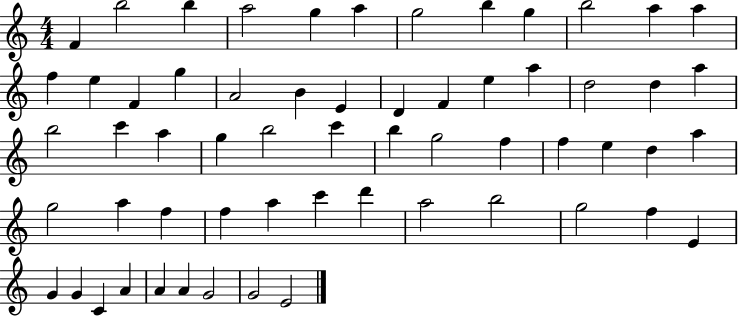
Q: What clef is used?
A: treble